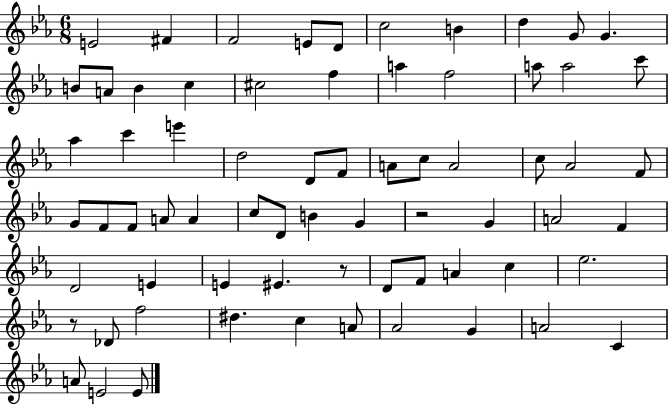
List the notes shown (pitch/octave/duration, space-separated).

E4/h F#4/q F4/h E4/e D4/e C5/h B4/q D5/q G4/e G4/q. B4/e A4/e B4/q C5/q C#5/h F5/q A5/q F5/h A5/e A5/h C6/e Ab5/q C6/q E6/q D5/h D4/e F4/e A4/e C5/e A4/h C5/e Ab4/h F4/e G4/e F4/e F4/e A4/e A4/q C5/e D4/e B4/q G4/q R/h G4/q A4/h F4/q D4/h E4/q E4/q E#4/q. R/e D4/e F4/e A4/q C5/q Eb5/h. R/e Db4/e F5/h D#5/q. C5/q A4/e Ab4/h G4/q A4/h C4/q A4/e E4/h E4/e